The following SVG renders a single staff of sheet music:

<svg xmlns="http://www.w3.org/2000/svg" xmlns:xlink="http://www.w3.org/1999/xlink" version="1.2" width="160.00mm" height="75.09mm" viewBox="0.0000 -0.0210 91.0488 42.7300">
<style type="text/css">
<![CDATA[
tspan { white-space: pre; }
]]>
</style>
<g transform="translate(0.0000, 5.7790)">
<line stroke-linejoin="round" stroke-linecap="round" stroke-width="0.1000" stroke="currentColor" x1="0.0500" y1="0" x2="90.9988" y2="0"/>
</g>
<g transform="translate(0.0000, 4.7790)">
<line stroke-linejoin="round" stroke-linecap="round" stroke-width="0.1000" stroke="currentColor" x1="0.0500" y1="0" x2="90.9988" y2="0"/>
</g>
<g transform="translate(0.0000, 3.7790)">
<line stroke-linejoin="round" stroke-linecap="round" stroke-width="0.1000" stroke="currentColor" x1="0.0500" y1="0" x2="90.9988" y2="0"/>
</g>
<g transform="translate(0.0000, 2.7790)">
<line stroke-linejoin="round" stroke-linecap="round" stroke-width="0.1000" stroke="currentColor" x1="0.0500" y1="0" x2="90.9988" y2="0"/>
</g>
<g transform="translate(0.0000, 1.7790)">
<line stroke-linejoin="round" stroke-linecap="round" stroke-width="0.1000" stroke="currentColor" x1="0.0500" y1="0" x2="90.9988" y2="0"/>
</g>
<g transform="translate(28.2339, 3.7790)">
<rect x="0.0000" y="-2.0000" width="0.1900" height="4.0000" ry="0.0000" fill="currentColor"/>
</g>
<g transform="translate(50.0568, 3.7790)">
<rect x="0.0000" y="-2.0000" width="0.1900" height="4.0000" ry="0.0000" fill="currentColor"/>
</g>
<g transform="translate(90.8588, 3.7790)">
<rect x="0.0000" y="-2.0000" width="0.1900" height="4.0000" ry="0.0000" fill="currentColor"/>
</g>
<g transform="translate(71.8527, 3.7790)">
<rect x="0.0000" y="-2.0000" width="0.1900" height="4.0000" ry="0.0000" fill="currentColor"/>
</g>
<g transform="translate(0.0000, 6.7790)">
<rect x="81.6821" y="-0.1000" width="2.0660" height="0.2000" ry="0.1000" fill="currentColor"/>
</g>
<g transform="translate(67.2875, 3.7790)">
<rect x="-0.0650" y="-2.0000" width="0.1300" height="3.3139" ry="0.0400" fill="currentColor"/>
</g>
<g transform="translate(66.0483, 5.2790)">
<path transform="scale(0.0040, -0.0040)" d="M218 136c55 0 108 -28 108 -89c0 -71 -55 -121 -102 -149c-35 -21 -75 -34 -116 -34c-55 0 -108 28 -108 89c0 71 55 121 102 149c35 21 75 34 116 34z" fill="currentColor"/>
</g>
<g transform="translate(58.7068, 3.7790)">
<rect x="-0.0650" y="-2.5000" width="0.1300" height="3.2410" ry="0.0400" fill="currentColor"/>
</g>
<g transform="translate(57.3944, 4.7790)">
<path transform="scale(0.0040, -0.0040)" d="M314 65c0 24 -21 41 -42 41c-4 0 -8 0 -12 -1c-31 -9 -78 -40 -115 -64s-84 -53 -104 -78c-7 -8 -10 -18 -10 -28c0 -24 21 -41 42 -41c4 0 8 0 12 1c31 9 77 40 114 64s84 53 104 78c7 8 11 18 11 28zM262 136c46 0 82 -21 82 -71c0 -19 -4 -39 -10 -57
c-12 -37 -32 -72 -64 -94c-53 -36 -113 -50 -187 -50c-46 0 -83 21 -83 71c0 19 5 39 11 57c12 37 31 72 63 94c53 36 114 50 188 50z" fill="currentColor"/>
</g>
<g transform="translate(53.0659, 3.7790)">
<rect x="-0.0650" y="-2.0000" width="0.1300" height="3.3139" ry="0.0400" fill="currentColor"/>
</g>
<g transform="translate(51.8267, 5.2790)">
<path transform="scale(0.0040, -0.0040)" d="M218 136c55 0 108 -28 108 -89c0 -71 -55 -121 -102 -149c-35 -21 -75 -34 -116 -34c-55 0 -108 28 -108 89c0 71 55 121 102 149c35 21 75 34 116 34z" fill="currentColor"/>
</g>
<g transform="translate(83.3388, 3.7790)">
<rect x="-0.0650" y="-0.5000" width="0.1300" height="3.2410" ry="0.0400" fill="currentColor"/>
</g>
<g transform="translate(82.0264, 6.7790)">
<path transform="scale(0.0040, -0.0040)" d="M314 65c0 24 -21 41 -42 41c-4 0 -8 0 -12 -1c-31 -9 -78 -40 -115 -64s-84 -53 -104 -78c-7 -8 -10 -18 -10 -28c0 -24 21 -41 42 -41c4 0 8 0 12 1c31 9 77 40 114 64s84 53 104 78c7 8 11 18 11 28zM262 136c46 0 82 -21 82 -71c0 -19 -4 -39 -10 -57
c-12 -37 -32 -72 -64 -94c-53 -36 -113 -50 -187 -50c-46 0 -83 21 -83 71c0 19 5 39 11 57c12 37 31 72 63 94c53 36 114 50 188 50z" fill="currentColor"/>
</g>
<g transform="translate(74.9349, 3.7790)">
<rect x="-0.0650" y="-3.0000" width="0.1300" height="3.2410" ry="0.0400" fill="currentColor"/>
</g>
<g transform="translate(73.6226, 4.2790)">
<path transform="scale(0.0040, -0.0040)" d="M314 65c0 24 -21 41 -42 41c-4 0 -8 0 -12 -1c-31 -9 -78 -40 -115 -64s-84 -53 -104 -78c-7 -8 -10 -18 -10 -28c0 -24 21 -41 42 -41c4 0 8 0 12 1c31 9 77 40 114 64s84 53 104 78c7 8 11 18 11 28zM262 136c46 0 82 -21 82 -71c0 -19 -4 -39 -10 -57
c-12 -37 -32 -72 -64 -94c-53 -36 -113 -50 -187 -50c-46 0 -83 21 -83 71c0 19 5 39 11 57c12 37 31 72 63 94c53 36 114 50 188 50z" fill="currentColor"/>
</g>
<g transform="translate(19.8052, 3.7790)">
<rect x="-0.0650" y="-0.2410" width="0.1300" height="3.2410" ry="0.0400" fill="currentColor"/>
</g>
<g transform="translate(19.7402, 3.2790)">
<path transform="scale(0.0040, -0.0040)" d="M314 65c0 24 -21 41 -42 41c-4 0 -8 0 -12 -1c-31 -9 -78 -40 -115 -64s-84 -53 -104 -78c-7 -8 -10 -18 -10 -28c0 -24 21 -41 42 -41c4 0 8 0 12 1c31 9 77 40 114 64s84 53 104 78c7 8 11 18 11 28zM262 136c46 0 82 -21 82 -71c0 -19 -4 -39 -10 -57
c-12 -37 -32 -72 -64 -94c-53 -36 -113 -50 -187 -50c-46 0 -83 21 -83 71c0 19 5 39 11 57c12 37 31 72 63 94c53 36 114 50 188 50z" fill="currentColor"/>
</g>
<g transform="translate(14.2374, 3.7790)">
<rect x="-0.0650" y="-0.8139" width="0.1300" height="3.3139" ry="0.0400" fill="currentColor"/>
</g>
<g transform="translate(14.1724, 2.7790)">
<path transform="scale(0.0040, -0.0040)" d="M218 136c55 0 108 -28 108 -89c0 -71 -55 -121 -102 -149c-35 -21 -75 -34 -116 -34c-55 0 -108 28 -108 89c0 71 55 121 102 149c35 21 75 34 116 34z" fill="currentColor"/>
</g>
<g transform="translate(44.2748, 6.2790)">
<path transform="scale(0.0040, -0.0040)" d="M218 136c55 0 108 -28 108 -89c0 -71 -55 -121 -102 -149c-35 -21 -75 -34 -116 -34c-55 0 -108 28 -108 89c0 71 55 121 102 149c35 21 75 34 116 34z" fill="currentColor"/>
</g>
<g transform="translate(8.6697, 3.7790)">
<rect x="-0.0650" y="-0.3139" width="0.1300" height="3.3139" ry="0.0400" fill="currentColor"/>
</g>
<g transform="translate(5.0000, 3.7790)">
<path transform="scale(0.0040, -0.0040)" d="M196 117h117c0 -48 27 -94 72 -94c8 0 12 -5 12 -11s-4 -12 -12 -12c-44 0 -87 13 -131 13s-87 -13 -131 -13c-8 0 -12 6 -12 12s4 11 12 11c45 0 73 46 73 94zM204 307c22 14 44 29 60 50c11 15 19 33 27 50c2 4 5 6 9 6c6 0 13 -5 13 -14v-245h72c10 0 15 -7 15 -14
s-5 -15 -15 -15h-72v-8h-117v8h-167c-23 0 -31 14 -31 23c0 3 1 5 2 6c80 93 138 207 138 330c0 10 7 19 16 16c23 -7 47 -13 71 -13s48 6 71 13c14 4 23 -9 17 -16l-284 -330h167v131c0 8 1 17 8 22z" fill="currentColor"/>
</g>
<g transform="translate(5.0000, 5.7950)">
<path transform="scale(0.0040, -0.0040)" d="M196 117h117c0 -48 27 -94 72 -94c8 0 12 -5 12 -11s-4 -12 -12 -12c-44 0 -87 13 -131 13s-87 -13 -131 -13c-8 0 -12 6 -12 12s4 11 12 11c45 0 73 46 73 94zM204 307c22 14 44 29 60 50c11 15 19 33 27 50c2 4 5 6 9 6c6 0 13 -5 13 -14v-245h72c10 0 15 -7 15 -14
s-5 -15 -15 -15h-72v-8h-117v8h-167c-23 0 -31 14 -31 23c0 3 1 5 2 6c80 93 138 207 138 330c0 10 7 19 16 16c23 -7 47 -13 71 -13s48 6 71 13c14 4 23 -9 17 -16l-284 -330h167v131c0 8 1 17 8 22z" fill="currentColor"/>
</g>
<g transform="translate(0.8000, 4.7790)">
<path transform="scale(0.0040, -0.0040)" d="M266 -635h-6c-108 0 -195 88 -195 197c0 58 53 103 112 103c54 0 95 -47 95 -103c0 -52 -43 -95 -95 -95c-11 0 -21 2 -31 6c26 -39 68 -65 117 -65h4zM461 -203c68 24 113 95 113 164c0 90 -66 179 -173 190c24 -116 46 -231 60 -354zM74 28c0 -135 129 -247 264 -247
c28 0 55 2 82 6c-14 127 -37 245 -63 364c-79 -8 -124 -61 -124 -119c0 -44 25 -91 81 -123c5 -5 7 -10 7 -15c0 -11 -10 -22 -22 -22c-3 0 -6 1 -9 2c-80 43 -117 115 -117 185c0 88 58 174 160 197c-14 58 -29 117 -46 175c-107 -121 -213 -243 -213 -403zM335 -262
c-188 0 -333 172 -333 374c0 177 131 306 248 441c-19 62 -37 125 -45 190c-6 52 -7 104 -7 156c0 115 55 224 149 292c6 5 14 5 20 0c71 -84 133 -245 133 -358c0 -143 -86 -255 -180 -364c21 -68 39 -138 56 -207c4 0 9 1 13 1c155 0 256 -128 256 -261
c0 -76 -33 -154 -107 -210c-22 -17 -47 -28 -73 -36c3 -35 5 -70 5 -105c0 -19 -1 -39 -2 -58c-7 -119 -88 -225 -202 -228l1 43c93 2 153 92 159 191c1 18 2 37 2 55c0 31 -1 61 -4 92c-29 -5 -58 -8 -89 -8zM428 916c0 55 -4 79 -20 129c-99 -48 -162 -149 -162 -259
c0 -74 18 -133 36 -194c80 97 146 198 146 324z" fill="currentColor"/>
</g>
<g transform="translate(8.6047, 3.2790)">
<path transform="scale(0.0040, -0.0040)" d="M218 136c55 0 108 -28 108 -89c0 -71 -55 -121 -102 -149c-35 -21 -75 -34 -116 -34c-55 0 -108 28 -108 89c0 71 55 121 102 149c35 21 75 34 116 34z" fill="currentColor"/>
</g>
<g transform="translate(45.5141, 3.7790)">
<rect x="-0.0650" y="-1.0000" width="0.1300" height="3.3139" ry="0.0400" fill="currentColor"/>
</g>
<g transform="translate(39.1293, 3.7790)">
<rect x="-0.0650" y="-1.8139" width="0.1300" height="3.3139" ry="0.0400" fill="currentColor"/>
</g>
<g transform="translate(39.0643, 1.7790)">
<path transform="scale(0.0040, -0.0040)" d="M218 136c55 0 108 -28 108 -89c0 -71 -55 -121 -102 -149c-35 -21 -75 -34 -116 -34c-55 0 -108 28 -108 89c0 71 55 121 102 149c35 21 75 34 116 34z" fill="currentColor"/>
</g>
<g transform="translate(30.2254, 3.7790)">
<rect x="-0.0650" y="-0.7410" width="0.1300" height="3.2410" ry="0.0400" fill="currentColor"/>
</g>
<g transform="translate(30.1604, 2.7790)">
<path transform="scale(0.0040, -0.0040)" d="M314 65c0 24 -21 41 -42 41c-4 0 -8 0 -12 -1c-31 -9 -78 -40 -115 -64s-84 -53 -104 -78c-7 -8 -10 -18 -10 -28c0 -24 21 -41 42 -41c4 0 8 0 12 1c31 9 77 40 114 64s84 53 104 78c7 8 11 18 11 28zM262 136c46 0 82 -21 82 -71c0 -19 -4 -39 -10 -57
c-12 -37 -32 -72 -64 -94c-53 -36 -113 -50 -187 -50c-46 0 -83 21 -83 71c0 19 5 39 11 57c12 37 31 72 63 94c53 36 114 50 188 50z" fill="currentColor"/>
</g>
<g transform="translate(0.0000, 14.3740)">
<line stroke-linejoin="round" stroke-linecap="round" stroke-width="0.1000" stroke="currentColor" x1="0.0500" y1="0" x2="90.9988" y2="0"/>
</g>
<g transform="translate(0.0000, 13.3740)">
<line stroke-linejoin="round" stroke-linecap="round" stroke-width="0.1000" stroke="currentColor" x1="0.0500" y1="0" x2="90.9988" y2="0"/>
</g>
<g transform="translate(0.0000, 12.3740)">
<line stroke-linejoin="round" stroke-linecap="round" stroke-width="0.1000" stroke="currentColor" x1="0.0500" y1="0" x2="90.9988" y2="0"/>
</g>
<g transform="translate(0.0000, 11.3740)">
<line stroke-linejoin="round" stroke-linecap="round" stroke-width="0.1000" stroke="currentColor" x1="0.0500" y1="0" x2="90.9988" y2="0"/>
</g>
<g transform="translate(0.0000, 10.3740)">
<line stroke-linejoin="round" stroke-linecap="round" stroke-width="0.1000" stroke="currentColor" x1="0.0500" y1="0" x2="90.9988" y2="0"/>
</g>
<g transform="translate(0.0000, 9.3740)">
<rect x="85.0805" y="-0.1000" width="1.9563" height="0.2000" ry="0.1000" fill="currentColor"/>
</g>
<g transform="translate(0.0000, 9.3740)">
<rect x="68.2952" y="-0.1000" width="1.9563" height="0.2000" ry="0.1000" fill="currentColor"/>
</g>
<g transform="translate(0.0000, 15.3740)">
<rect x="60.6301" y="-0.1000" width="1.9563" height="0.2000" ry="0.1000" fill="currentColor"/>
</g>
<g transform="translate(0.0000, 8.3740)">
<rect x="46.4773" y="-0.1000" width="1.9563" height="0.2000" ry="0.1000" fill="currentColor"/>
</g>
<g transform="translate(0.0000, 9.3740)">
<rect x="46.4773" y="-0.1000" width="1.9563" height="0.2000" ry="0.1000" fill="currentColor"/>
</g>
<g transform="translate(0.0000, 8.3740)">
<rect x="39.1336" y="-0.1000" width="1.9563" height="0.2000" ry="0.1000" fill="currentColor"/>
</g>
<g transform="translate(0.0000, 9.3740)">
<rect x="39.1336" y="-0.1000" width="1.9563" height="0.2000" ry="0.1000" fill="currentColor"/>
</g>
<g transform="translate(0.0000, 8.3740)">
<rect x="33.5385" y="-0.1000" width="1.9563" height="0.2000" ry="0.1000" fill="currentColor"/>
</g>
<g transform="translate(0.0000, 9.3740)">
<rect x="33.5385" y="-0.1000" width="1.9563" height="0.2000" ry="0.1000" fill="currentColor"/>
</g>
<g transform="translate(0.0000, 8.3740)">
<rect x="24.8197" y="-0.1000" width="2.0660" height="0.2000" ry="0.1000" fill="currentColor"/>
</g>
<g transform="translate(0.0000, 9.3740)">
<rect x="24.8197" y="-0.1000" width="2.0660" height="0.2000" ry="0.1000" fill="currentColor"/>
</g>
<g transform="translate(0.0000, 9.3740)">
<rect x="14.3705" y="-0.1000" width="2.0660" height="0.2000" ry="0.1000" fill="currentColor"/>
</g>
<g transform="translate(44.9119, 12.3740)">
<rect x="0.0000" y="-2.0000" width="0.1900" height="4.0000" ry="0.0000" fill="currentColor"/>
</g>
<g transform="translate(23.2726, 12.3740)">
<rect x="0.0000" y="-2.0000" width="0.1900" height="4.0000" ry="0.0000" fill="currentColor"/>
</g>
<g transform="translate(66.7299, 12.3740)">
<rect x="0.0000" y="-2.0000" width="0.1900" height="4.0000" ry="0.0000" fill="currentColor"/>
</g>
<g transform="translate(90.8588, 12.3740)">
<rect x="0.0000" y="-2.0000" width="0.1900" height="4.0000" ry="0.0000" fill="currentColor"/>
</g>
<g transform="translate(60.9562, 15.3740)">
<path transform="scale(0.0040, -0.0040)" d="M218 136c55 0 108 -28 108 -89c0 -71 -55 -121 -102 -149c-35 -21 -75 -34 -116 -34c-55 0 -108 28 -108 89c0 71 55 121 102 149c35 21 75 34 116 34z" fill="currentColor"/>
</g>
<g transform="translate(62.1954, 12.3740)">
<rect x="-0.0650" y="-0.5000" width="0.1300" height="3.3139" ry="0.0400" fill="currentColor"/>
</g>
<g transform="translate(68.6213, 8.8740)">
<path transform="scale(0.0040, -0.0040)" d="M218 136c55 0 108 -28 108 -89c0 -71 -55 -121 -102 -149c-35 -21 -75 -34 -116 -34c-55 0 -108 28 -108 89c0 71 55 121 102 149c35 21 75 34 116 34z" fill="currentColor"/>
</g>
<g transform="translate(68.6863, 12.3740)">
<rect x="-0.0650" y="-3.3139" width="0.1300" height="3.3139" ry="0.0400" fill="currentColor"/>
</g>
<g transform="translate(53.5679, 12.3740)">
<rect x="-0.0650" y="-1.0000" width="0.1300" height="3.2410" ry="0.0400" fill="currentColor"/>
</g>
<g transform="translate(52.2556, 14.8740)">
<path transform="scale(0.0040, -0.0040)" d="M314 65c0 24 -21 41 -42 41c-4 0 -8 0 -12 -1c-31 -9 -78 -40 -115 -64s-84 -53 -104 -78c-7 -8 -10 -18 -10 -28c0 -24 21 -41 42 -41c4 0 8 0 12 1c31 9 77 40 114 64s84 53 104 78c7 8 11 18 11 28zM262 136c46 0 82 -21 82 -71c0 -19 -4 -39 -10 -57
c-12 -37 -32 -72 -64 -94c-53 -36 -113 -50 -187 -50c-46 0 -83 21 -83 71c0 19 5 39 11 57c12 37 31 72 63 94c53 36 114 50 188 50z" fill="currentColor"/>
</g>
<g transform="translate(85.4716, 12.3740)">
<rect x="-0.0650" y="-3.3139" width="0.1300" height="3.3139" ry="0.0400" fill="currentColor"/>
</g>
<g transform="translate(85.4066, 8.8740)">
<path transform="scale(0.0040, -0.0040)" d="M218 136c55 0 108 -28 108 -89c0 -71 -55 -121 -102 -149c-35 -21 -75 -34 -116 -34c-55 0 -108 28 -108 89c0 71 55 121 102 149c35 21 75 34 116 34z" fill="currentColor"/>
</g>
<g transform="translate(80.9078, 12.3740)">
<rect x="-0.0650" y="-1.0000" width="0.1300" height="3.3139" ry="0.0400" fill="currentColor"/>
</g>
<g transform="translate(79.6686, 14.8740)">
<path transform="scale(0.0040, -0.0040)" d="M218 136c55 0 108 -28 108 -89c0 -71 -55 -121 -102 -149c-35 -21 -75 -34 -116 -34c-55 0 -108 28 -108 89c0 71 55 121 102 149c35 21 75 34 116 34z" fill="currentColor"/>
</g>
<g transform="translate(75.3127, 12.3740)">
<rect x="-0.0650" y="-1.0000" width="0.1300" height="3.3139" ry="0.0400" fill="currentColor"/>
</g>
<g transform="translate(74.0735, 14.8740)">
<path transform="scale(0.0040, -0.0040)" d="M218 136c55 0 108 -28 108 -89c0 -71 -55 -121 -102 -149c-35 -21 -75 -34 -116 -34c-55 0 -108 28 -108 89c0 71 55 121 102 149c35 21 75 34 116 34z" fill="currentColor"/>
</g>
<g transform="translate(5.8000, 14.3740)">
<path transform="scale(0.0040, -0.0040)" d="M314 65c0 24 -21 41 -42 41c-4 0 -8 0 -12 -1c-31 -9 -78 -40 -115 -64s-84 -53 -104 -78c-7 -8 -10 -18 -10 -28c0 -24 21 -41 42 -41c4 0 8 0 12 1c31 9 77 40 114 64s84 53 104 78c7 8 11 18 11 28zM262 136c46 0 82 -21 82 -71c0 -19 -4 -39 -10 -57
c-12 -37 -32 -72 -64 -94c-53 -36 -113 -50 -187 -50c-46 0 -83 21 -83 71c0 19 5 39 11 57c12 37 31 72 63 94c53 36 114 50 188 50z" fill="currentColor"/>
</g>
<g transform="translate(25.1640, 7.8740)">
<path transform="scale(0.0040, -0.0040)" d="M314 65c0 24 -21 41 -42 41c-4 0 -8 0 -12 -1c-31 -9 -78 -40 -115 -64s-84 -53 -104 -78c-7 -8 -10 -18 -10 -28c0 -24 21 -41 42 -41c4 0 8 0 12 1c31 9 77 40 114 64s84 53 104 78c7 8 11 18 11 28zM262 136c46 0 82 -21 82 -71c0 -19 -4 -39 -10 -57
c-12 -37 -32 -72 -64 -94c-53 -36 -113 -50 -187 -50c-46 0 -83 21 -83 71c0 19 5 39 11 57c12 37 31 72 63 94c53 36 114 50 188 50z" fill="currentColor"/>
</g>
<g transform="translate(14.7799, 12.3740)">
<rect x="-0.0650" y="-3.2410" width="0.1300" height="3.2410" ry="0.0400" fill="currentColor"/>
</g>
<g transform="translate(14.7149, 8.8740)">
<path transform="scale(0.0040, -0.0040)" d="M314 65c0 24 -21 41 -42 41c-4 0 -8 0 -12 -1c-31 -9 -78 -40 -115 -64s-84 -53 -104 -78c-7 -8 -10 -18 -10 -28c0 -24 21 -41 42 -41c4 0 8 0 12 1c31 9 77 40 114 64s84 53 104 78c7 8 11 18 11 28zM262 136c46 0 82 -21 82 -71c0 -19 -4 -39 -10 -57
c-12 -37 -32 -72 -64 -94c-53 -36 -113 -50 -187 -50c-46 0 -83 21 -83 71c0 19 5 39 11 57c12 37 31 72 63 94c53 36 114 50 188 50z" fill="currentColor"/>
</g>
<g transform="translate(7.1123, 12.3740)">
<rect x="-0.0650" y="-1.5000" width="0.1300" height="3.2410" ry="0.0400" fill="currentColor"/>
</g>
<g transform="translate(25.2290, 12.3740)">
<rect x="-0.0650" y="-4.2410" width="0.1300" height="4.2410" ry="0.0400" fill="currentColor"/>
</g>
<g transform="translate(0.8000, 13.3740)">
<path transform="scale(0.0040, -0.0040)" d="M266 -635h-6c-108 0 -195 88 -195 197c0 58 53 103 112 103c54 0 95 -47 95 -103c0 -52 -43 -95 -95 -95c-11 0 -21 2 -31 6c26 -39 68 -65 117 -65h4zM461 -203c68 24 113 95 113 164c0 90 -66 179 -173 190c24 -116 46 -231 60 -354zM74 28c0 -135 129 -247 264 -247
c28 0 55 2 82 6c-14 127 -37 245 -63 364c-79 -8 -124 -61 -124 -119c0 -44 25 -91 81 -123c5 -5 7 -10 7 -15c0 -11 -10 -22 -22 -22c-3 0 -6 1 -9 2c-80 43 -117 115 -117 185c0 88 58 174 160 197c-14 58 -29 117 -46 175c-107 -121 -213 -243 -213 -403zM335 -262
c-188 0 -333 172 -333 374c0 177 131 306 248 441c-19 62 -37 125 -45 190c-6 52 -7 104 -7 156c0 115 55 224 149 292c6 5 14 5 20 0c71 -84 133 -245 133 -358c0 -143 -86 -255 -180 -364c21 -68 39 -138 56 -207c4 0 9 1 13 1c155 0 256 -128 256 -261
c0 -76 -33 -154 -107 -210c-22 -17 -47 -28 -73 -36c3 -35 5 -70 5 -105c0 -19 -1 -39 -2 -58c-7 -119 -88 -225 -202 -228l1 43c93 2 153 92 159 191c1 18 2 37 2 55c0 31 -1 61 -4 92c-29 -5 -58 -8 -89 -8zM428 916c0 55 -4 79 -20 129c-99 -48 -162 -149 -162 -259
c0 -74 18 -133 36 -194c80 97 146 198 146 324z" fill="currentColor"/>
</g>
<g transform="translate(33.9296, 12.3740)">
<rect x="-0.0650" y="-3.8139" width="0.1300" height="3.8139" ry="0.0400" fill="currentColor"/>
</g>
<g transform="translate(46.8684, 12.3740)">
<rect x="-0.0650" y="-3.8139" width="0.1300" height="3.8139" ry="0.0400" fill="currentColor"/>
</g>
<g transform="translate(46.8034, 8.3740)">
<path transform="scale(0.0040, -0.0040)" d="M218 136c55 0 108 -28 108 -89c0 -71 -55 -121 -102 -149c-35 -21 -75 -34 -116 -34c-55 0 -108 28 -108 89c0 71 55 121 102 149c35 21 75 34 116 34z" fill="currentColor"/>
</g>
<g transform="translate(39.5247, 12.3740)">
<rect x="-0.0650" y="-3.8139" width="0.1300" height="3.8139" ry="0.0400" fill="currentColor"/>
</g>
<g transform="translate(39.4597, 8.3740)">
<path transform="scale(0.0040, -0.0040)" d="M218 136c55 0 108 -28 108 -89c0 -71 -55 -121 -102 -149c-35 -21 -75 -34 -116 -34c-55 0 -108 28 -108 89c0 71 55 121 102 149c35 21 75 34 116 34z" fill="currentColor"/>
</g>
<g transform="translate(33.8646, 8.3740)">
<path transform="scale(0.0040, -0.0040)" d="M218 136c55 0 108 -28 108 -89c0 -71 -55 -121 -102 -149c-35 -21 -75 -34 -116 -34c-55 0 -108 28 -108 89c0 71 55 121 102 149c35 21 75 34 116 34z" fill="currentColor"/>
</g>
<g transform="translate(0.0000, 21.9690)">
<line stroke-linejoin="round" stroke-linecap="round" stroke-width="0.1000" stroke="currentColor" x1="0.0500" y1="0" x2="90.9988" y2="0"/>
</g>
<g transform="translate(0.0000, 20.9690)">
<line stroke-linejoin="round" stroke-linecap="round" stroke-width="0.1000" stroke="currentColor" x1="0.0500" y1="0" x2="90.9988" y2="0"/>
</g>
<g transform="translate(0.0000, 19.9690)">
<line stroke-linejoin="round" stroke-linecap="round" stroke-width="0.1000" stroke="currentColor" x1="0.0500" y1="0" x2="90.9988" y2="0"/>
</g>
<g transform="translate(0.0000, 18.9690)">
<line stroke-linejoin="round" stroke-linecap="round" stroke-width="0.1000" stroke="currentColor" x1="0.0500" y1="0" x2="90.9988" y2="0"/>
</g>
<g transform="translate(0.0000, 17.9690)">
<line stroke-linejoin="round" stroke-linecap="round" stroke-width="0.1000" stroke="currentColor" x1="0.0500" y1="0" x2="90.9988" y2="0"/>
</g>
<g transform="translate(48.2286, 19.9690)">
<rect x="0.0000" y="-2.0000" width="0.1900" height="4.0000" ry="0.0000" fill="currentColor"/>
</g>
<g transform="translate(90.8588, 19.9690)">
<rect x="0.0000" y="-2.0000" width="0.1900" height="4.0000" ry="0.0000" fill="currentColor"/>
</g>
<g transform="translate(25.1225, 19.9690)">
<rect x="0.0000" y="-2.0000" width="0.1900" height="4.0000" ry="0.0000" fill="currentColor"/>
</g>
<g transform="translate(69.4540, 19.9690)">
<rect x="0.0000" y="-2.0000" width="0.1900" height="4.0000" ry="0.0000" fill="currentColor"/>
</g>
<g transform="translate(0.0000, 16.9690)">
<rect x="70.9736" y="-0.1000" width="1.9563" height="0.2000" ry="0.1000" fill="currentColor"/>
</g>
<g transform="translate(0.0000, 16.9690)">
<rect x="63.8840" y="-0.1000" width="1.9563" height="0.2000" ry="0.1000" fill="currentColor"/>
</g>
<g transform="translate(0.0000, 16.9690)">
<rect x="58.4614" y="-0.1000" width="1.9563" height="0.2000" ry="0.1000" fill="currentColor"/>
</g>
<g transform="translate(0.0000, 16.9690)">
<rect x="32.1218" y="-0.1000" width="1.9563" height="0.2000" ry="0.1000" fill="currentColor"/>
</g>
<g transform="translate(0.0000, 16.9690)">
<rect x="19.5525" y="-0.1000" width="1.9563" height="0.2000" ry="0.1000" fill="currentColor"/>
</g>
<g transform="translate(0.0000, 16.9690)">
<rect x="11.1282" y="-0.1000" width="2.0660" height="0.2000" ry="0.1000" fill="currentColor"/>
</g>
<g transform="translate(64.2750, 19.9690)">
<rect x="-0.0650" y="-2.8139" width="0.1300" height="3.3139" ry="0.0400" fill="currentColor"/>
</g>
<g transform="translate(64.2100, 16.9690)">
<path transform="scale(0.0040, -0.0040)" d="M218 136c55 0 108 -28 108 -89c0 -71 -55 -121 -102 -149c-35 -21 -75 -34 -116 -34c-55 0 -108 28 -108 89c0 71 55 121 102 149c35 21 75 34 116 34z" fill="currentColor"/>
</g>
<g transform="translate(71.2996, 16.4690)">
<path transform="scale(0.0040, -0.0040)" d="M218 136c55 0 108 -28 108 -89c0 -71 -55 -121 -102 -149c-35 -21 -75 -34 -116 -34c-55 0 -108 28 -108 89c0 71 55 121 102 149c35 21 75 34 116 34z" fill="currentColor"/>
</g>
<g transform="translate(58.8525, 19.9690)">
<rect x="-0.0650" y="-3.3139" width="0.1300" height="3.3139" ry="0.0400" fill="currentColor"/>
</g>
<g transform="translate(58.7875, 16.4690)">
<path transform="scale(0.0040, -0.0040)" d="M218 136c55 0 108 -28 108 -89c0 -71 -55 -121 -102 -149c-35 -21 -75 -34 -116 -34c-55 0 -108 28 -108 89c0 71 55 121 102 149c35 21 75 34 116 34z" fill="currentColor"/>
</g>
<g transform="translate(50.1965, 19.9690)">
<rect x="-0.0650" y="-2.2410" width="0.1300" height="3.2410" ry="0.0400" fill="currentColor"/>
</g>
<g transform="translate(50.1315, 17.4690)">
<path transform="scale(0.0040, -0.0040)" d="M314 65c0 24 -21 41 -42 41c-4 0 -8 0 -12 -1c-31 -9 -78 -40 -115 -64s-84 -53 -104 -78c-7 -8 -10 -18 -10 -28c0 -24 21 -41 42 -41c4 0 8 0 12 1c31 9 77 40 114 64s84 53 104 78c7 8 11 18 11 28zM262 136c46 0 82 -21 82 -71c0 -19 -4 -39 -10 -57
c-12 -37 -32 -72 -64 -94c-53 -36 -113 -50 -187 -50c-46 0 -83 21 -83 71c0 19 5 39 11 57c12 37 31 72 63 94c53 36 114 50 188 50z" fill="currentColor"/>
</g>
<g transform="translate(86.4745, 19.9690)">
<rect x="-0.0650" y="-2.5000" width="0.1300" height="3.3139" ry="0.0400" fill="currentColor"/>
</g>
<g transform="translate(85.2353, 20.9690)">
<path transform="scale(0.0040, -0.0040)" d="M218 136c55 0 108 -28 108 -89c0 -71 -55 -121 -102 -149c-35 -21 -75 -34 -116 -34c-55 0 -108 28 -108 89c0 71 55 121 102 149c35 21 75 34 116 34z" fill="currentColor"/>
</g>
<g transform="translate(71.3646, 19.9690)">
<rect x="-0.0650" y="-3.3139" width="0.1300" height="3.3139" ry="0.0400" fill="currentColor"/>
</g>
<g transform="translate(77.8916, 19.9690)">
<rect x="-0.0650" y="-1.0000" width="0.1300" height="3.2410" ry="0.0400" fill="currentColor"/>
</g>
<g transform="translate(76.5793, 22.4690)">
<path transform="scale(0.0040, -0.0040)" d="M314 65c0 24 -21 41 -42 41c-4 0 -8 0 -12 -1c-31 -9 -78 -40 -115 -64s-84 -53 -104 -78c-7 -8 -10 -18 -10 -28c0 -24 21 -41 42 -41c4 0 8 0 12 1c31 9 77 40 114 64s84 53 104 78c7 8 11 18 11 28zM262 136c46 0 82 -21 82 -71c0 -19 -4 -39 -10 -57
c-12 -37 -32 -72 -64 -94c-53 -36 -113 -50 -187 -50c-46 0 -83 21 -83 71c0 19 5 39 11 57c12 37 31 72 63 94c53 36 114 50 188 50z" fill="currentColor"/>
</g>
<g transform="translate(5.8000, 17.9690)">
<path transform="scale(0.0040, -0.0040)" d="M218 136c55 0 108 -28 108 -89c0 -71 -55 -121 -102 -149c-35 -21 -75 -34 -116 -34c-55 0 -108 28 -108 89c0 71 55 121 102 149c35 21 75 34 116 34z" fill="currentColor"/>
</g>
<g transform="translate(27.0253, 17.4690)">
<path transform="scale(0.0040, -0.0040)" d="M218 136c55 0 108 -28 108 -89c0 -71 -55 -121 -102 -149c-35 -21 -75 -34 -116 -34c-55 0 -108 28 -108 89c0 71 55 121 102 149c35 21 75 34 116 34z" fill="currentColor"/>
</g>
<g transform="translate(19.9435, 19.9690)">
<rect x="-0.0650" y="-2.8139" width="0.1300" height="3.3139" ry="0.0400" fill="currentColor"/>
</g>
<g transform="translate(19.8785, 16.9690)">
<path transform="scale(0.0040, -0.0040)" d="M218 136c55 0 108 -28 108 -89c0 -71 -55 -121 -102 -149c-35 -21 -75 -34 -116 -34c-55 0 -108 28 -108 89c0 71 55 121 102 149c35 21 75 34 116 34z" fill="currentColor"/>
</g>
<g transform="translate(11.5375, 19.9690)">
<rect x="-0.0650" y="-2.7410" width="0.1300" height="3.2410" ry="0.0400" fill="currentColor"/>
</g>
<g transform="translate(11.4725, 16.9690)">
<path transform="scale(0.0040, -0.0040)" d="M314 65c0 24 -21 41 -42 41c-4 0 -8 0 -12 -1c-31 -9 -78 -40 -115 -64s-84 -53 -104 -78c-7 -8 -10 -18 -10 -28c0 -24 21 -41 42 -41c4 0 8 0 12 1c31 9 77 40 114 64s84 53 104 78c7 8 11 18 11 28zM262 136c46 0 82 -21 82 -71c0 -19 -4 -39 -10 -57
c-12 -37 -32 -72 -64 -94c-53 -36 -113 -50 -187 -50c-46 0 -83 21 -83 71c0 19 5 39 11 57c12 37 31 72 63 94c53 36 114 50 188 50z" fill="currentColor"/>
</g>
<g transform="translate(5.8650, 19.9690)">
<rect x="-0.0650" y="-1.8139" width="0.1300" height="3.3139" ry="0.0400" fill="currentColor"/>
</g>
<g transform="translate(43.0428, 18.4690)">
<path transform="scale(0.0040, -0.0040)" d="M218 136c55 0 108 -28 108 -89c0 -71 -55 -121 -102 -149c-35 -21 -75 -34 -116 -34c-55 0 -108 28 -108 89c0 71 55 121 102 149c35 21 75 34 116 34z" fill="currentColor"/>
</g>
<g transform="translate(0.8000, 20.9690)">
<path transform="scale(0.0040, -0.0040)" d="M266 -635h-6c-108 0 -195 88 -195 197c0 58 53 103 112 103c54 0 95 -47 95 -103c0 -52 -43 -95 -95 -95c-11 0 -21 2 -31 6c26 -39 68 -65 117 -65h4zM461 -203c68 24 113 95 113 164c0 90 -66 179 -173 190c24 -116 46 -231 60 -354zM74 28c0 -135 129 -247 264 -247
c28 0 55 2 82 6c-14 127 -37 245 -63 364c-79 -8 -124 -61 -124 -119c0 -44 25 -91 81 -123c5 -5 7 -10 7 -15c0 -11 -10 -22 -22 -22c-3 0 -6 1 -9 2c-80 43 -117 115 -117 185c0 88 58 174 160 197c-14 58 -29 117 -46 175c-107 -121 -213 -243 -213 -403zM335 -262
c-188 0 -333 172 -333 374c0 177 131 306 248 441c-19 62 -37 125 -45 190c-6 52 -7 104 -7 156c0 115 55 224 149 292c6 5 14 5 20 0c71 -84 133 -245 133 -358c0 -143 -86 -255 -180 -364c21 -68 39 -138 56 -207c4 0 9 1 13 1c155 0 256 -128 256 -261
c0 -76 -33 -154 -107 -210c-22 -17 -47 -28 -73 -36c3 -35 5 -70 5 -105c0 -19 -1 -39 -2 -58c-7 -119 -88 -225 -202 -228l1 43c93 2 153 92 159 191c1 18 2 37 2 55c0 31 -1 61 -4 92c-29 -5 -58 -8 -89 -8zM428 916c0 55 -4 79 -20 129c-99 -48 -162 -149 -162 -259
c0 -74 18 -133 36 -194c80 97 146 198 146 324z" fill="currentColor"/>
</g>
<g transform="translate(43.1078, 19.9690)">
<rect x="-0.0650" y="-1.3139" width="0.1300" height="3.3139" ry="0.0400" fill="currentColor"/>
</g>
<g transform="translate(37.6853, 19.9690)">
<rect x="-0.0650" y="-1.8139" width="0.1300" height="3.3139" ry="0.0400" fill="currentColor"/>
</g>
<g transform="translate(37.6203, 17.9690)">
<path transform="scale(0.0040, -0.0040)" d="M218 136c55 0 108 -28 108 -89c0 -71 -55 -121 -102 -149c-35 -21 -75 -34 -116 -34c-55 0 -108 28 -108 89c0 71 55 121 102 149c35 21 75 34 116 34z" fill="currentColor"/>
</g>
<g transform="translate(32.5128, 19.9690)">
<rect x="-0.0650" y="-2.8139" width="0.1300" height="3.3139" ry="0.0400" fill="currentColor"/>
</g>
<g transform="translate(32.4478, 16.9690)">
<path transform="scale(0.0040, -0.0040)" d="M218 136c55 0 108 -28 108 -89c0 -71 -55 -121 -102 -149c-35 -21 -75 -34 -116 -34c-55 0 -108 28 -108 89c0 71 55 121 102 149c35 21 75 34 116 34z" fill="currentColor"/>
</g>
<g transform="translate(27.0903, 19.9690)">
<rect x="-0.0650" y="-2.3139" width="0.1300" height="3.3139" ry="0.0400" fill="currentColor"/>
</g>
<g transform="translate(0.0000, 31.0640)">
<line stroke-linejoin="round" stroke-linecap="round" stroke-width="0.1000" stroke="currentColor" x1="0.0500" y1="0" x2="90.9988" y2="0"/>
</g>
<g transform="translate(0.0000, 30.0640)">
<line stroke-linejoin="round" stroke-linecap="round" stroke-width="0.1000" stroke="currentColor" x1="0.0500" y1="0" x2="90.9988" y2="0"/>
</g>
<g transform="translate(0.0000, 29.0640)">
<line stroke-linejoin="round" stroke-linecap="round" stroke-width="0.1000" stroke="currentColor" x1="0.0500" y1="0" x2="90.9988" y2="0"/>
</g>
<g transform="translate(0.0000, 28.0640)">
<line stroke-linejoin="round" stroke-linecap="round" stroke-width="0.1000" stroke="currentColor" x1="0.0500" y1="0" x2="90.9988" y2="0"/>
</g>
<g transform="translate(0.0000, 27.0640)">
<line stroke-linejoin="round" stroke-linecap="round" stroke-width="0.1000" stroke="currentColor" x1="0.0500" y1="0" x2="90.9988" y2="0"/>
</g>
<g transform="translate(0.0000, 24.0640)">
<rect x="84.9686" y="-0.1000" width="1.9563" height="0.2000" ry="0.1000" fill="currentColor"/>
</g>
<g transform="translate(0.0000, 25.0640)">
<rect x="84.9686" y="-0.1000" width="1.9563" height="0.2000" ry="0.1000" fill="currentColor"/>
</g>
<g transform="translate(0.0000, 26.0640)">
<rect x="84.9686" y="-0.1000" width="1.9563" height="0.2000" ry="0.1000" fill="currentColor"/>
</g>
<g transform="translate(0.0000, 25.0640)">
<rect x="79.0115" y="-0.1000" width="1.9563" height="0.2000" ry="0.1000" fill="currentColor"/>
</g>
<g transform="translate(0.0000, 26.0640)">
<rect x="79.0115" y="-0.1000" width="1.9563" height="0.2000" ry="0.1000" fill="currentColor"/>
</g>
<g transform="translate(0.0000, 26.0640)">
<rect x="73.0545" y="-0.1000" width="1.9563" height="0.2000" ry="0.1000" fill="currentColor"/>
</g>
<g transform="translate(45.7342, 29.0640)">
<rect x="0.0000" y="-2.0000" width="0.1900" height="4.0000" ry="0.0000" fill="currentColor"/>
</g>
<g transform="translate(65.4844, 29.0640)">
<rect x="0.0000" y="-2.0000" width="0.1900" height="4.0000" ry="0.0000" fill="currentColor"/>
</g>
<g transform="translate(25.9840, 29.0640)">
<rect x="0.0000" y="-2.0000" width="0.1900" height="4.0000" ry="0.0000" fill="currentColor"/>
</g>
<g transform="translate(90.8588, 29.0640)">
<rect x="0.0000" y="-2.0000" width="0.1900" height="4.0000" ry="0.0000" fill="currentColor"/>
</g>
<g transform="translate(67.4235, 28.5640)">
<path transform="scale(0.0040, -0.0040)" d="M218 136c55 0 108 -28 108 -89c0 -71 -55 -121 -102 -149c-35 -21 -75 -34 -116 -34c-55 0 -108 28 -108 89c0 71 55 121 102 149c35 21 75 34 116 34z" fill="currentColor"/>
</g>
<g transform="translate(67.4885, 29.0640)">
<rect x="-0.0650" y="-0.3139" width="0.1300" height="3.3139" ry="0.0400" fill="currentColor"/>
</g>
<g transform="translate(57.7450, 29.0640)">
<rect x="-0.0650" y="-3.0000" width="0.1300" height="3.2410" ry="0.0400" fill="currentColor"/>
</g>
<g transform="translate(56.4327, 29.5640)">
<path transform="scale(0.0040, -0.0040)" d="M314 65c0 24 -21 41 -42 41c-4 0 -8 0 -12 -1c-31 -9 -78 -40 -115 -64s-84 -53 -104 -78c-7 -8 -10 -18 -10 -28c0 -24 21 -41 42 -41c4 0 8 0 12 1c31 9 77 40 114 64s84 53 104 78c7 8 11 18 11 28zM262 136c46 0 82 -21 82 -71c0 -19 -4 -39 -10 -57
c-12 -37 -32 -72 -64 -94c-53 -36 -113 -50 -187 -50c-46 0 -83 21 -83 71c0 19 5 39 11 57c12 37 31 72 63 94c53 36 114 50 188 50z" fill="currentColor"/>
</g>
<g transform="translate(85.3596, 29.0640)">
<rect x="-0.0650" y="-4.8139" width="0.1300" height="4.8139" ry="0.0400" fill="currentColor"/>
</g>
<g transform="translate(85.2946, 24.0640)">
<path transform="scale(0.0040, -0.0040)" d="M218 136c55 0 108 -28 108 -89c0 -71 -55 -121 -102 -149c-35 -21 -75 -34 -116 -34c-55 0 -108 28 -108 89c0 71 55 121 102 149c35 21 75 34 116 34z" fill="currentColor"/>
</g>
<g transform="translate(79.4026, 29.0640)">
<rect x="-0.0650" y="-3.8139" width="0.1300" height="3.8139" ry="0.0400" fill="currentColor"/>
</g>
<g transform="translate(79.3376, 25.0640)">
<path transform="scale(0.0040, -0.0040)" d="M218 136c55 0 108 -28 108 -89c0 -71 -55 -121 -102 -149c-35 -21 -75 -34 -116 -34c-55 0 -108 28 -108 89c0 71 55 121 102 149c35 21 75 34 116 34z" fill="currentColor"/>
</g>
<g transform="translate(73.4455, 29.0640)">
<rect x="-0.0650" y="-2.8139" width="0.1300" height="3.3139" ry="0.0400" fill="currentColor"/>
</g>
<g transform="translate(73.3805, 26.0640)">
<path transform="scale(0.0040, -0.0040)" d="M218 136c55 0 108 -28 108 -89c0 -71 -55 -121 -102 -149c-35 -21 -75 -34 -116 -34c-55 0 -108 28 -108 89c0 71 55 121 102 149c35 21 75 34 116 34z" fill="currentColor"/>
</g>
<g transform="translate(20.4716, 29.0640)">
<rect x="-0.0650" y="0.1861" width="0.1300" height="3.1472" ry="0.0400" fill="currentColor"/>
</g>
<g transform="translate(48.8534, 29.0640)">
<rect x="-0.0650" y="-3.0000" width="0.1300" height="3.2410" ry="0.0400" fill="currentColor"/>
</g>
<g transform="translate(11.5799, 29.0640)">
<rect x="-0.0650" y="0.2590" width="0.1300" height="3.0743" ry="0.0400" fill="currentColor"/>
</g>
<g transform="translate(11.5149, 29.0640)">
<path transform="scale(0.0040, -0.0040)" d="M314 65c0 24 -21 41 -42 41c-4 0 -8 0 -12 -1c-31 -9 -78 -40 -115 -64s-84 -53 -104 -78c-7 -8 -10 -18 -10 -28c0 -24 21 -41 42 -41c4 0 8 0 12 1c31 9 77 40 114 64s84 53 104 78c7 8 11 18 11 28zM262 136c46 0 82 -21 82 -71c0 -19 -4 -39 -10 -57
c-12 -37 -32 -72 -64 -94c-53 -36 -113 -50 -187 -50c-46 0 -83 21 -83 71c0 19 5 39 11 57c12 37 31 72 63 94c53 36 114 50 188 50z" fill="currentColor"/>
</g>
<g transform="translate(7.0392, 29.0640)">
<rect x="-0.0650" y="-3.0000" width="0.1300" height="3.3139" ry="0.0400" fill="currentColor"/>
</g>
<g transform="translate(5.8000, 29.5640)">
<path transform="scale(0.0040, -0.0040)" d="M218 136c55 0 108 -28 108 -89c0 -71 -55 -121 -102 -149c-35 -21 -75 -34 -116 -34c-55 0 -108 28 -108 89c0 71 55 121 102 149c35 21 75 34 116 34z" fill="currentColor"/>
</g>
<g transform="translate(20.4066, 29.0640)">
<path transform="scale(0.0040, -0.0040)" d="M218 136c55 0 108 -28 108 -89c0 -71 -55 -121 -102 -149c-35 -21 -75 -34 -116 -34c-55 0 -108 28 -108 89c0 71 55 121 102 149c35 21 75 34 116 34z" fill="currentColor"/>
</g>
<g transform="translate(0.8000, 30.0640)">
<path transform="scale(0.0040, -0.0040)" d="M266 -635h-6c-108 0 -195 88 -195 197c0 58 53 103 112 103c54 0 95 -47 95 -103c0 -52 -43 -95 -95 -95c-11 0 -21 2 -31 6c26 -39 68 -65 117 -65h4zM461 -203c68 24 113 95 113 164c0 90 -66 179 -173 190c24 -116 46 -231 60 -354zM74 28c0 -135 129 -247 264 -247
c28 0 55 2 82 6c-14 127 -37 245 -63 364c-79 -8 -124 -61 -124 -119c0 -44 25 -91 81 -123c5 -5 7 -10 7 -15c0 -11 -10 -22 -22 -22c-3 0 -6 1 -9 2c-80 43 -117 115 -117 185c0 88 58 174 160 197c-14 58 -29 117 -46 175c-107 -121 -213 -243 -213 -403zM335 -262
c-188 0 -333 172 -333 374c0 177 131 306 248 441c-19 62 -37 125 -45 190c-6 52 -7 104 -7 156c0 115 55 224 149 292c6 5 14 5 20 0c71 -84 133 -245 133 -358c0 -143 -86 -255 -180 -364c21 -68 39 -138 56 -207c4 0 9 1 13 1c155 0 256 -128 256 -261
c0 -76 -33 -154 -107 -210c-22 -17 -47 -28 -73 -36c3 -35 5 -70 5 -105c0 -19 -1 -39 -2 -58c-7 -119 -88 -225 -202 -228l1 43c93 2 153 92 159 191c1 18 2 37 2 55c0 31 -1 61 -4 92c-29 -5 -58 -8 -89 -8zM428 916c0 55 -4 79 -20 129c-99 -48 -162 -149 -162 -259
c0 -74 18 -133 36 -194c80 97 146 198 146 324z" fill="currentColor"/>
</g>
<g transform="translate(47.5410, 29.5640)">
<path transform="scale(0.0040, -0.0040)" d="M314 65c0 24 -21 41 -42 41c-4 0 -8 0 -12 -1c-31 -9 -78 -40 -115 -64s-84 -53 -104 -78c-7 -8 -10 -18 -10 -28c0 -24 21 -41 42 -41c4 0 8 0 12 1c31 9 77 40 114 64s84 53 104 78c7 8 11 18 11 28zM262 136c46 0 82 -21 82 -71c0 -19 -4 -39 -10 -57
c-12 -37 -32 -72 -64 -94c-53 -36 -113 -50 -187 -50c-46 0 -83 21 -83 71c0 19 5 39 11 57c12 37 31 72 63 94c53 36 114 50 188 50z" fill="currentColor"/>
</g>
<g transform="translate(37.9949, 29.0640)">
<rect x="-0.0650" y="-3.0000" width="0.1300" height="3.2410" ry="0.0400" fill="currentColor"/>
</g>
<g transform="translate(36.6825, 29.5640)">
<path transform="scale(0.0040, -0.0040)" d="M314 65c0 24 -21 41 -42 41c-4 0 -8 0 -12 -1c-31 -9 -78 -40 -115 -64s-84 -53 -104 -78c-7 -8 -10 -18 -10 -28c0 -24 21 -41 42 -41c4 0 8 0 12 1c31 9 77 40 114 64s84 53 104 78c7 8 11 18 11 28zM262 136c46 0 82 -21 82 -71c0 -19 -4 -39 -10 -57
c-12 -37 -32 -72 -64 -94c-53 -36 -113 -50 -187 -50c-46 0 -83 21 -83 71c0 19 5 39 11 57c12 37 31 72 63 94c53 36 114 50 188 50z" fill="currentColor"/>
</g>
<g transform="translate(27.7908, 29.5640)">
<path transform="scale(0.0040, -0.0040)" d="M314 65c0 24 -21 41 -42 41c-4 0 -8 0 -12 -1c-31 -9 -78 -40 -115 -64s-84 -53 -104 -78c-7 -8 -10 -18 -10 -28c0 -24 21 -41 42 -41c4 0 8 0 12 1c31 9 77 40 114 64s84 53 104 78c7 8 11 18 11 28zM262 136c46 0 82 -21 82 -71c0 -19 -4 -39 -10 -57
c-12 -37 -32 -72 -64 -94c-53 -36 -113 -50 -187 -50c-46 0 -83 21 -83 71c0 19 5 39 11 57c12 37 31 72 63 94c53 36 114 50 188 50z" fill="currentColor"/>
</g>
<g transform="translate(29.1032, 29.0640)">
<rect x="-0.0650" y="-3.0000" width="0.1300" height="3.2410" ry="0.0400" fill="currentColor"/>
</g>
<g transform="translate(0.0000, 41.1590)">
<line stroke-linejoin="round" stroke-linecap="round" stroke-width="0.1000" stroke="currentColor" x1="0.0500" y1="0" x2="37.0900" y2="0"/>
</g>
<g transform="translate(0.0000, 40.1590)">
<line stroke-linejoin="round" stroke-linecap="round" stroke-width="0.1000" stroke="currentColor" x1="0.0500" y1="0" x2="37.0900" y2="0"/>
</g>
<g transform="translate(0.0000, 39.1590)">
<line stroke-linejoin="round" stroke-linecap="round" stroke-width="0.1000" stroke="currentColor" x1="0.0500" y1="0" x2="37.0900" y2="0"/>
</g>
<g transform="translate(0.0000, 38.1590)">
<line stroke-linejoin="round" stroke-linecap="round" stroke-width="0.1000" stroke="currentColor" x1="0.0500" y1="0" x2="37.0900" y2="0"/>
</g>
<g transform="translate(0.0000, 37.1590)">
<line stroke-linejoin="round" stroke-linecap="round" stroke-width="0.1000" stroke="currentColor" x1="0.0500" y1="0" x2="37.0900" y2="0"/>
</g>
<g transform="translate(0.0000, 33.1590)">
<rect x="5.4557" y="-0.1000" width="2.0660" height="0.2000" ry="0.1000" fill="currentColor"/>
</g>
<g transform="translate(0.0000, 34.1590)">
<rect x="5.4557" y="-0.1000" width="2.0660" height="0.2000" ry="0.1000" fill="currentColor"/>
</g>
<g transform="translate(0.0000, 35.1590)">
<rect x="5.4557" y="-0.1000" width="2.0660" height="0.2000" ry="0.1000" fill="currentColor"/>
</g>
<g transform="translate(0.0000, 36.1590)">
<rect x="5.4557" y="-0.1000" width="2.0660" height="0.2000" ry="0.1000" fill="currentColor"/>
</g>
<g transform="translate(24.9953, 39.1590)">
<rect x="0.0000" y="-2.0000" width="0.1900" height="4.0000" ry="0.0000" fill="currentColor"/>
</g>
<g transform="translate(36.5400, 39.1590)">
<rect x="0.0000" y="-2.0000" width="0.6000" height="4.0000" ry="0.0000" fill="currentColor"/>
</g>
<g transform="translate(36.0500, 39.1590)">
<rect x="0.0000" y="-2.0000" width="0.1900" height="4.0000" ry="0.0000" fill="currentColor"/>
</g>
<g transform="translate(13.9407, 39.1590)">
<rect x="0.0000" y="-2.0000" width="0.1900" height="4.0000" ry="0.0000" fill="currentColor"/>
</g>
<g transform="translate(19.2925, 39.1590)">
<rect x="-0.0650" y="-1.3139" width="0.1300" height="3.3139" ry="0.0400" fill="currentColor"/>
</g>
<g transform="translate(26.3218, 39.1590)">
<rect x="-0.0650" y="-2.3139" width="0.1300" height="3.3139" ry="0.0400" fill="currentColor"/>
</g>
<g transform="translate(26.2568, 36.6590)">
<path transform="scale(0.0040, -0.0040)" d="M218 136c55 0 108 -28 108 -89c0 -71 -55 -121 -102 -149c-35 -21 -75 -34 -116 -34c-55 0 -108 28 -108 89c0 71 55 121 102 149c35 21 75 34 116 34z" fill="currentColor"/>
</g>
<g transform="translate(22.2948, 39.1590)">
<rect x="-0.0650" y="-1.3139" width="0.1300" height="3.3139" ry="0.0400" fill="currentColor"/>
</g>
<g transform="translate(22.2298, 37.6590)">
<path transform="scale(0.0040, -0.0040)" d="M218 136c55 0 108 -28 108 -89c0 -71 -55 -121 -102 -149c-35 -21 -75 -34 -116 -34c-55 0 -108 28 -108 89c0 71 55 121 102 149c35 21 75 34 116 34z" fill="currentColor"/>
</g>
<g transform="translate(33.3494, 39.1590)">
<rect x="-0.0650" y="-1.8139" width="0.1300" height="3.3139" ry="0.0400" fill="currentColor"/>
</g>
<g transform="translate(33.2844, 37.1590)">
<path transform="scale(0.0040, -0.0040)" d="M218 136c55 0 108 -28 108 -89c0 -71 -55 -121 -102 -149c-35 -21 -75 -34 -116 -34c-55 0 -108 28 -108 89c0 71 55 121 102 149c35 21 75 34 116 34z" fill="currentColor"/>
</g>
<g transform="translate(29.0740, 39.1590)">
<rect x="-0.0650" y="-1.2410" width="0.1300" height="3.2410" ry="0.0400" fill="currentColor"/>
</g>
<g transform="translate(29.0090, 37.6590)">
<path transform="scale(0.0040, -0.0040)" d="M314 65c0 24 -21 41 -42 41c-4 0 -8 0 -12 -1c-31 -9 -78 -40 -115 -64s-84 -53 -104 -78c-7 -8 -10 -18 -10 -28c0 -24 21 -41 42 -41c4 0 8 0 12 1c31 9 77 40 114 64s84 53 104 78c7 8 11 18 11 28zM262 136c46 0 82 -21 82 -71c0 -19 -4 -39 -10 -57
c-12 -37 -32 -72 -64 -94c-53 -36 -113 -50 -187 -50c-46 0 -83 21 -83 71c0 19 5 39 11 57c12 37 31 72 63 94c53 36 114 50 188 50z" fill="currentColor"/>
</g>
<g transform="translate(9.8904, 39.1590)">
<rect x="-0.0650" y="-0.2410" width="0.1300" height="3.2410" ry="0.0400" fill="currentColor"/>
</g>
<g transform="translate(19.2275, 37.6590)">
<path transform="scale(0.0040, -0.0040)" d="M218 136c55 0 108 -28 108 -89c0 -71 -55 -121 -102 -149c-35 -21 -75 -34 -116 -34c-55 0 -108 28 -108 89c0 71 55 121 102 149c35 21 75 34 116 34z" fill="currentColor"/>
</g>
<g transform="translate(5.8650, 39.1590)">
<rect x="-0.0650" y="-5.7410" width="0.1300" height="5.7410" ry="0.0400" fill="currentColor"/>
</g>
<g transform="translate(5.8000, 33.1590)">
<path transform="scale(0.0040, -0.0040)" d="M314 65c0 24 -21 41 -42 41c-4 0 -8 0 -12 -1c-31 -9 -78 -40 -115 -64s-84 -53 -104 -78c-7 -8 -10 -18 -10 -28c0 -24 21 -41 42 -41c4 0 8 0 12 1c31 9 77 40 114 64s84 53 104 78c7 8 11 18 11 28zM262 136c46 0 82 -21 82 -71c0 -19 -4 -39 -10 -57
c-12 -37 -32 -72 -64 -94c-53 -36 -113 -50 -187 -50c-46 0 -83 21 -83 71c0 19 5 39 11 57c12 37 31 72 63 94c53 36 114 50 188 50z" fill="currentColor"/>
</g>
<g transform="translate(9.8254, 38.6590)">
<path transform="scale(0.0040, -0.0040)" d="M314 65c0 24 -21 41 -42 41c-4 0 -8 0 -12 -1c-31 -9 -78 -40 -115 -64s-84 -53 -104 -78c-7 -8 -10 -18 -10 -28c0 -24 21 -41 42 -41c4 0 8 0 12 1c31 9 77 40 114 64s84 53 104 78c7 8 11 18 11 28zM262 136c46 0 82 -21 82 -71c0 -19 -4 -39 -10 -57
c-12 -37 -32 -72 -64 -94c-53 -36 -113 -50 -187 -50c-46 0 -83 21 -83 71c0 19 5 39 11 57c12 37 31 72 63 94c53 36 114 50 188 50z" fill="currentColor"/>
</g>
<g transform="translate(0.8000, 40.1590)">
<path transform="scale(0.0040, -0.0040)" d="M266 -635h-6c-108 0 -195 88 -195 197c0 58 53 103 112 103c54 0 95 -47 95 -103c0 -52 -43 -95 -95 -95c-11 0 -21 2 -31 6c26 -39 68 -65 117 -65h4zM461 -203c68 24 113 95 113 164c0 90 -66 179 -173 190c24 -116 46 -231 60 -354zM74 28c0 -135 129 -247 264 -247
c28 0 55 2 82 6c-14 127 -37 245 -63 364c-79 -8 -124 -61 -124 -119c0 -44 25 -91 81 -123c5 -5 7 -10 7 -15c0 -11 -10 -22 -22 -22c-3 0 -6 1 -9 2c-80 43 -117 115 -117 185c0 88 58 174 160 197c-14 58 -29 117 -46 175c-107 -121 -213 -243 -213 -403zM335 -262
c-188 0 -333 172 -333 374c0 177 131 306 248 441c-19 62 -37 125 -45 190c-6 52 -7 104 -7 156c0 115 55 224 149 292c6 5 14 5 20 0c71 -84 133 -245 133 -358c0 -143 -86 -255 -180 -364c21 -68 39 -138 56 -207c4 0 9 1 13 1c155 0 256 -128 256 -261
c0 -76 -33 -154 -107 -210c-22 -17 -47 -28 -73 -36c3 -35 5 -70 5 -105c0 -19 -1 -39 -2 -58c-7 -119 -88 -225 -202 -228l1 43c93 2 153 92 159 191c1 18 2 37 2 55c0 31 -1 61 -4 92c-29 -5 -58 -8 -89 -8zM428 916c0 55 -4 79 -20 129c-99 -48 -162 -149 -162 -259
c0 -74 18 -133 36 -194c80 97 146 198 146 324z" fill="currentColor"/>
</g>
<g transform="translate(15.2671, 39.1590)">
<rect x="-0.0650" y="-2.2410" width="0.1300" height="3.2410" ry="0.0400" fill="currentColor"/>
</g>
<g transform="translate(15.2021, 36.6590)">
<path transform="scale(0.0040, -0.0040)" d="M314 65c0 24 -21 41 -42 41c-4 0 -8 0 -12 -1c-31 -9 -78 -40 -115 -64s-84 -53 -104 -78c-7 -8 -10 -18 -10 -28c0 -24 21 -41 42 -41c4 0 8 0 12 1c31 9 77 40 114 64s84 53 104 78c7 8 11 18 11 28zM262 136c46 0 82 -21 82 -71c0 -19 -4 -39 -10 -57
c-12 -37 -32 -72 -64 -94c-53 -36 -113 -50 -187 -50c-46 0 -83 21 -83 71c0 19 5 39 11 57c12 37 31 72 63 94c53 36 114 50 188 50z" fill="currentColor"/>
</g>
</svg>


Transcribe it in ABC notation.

X:1
T:
M:4/4
L:1/8
K:C
c2 d2 c4 | d4 f2 D2 | F2 G4 F2 | A4 C4 |
E4 b4 | d'4 c'2 c'2 | c'2 D4 C2 | b2 D2 D2 b2 |
f2 a4 a2 | g2 a2 f2 e2 | g4 b2 a2 | b2 D4 G2 |
A2 B4 B2 | A4 A4 | A4 A4 | c2 a2 c'2 e'2 |
g'4 c4 | g4 e2 e2 | g2 e4 f2 |]